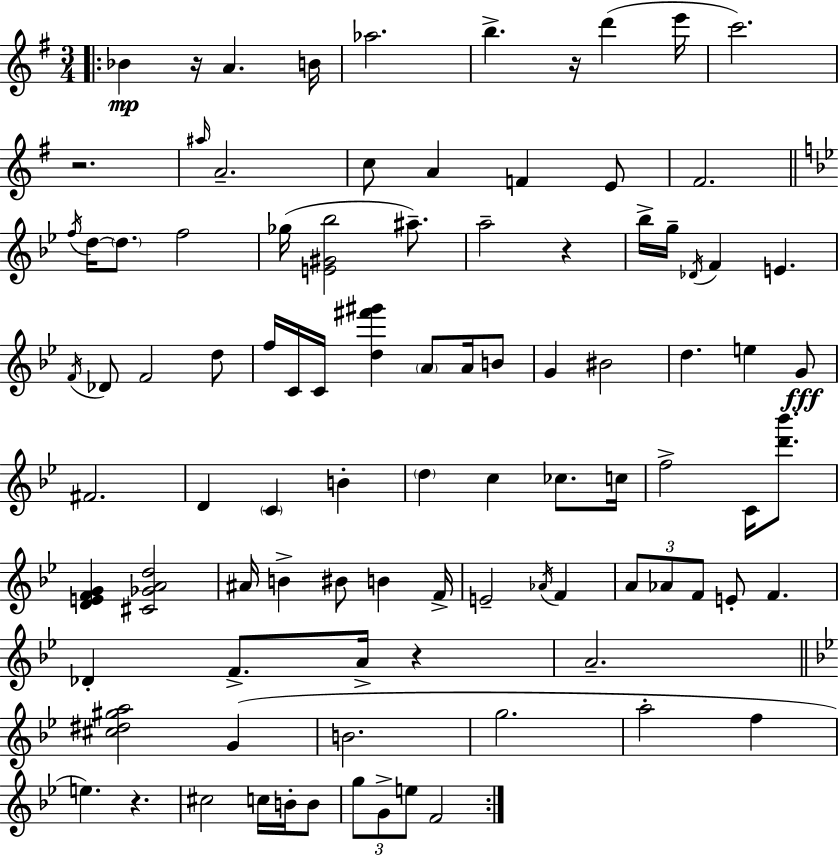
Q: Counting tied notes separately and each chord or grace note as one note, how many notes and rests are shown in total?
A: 95